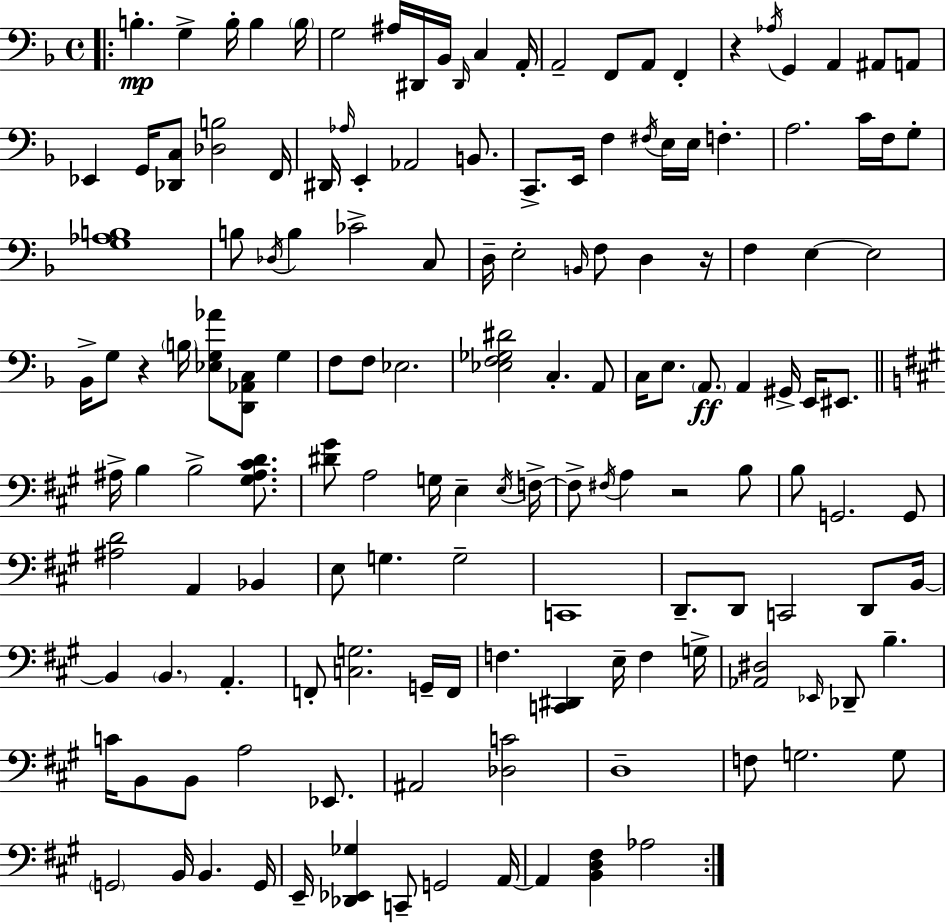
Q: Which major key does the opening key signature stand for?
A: F major